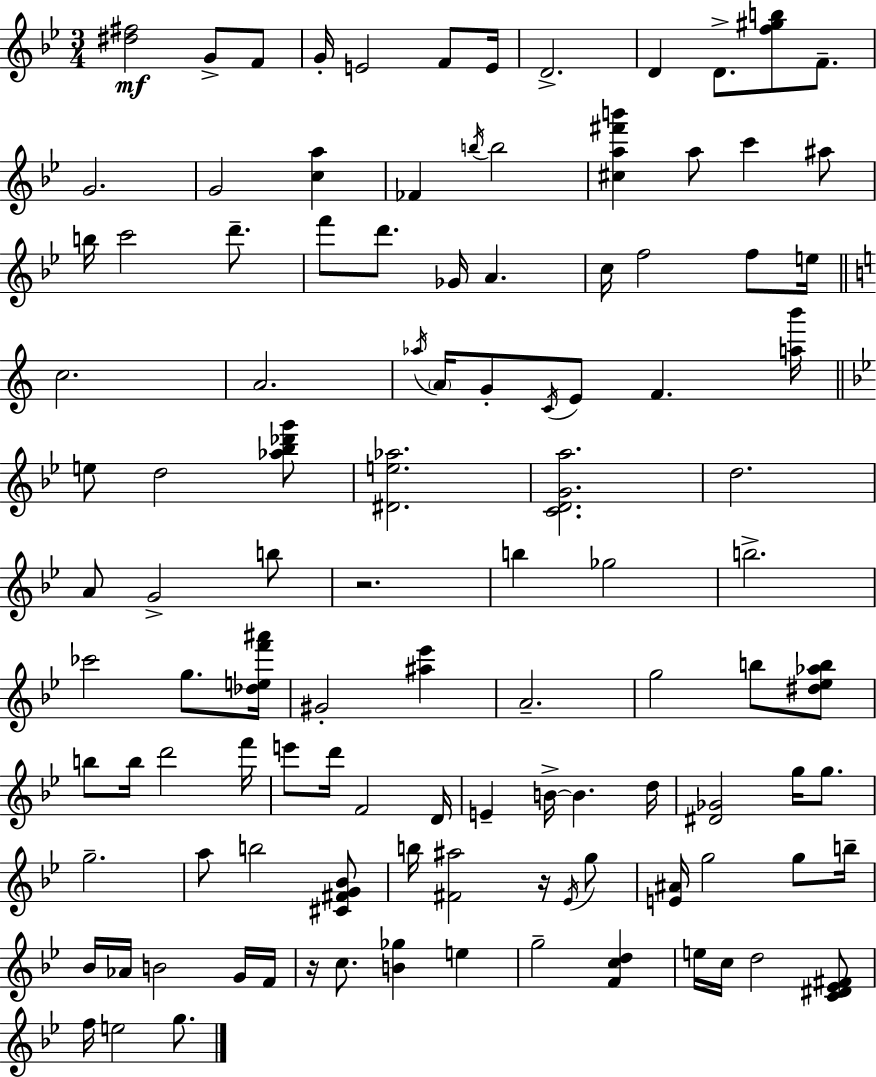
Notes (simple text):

[D#5,F#5]/h G4/e F4/e G4/s E4/h F4/e E4/s D4/h. D4/q D4/e. [F5,G#5,B5]/e F4/e. G4/h. G4/h [C5,A5]/q Fb4/q {B5/s} B5/h [C#5,A5,F#6,B6]/q A5/e C6/q A#5/e B5/s C6/h D6/e. F6/e D6/e. Gb4/s A4/q. C5/s F5/h F5/e E5/s C5/h. A4/h. {Ab5/s} A4/s G4/e {C4/s} E4/e F4/q. [A5,B6]/s E5/e D5/h [Ab5,Bb5,Db6,G6]/e [D#4,E5,Ab5]/h. [C4,D4,G4,A5]/h. D5/h. A4/e G4/h B5/e R/h. B5/q Gb5/h B5/h. Cb6/h G5/e. [Db5,E5,F6,A#6]/s G#4/h [A#5,Eb6]/q A4/h. G5/h B5/e [D#5,Eb5,Ab5,B5]/e B5/e B5/s D6/h F6/s E6/e D6/s F4/h D4/s E4/q B4/s B4/q. D5/s [D#4,Gb4]/h G5/s G5/e. G5/h. A5/e B5/h [C#4,F#4,G4,Bb4]/e B5/s [F#4,A#5]/h R/s {Eb4/s} G5/e [E4,A#4]/s G5/h G5/e B5/s Bb4/s Ab4/s B4/h G4/s F4/s R/s C5/e. [B4,Gb5]/q E5/q G5/h [F4,C5,D5]/q E5/s C5/s D5/h [C4,D#4,Eb4,F#4]/e F5/s E5/h G5/e.